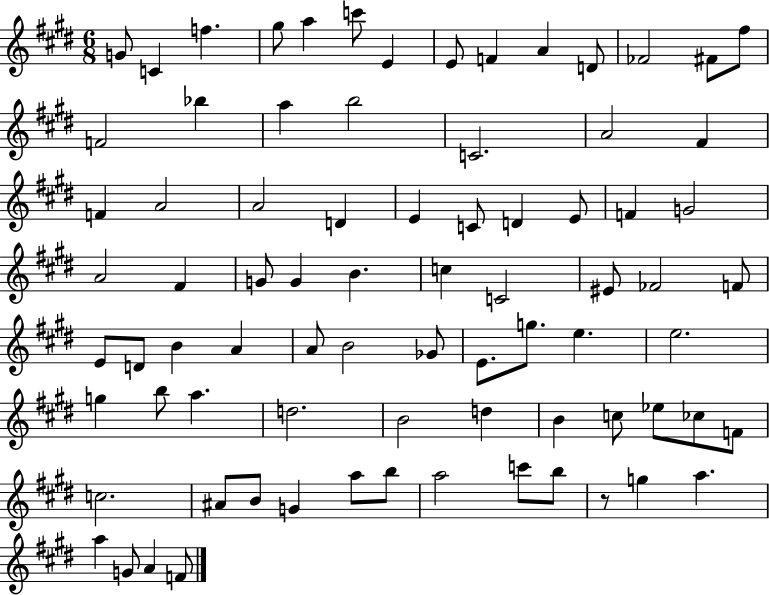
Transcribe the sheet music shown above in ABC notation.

X:1
T:
M:6/8
L:1/8
K:E
=G =C2 =f3 | g a2 =c' E2 | E =F2 A2 =D | _F4 ^F ^f |
=F4 _b2 | a2 b4 | =C6 | A4 F2 |
=F2 A4 | A4 =D2 | E2 =C =D2 E | =F2 =G4 |
A4 F2 | =G =G2 B3 | =c2 =C4 | ^E _F4 =F |
E =D B2 A2 | A B4 _G | E3/2 =g3/2 e3 | e6 |
=g2 b a3 | =d6 | B4 =d2 | B2 =c _e _c =F |
=c6 | ^A B =G2 =a b | a4 =c' b | z =g2 a3 |
a2 =G A2 =F |]